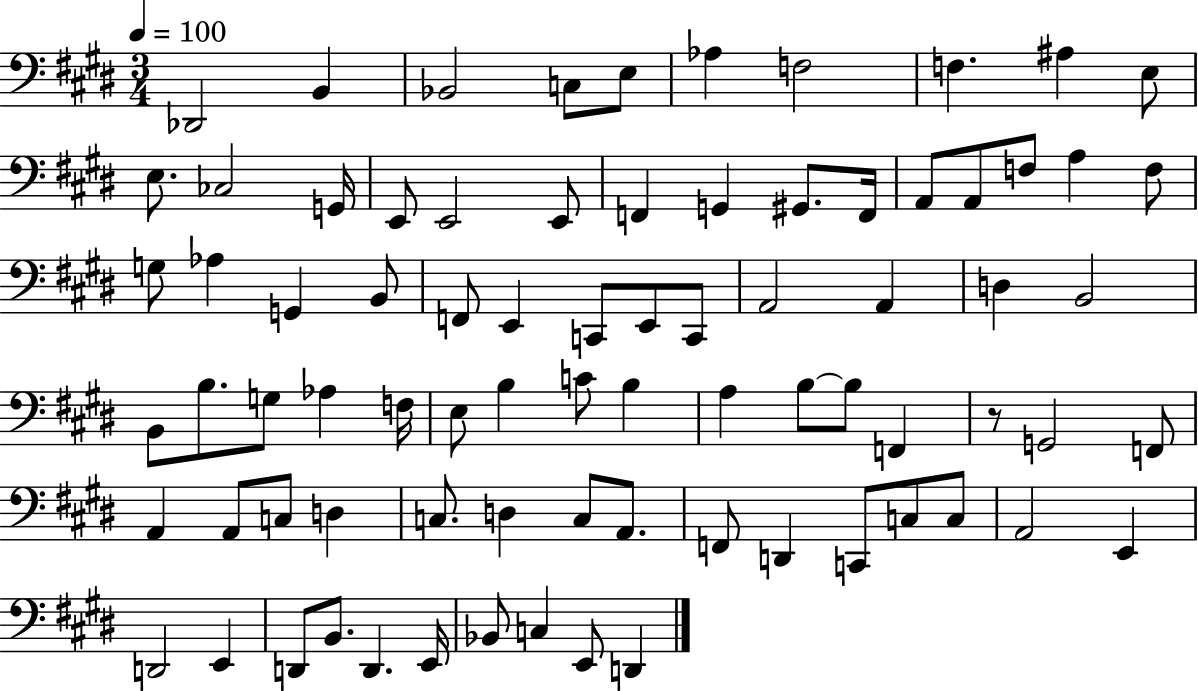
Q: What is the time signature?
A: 3/4